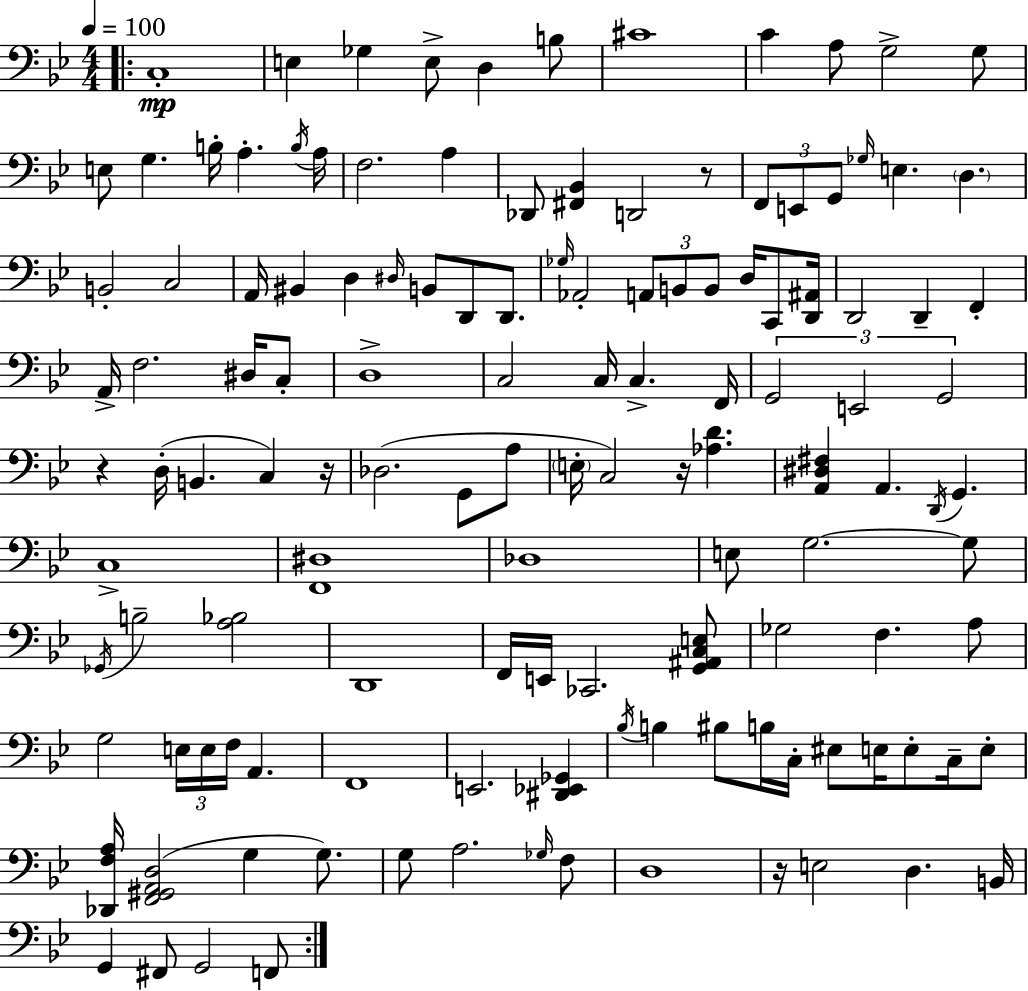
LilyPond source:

{
  \clef bass
  \numericTimeSignature
  \time 4/4
  \key bes \major
  \tempo 4 = 100
  \repeat volta 2 { \bar ".|:" c1-.\mp | e4 ges4 e8-> d4 b8 | cis'1 | c'4 a8 g2-> g8 | \break e8 g4. b16-. a4.-. \acciaccatura { b16 } a16 | f2. a4 | des,8 <fis, bes,>4 d,2 r8 | \tuplet 3/2 { f,8 e,8 g,8 } \grace { ges16 } e4. \parenthesize d4. | \break b,2-. c2 | a,16 bis,4 d4 \grace { dis16 } b,8 d,8 d,8. | \grace { ges16 } aes,2-. \tuplet 3/2 { a,8 b,8 b,8 } d16 c,8 <d, ais,>16 | d,2 d,4-- f,4-. | \break a,16-> f2. dis16 c8-. | d1-> | c2 c16 c4.-> f,16 | \tuplet 3/2 { g,2 e,2 g,2 } | \break r4 d16-.( b,4. c4) r16 | des2.( g,8 a8 | \parenthesize e16-. c2) r16 <aes d'>4. | <a, dis fis>4 a,4. \acciaccatura { d,16 } g,4. | \break c1-> | <f, dis>1 | des1 | e8 g2.~ g8 | \break \acciaccatura { ges,16 } b2-- <a bes>2 | d,1 | f,16 e,16 ces,2. <g, ais, c e>8 | ges2 f4. a8 | \break g2 \tuplet 3/2 { e16 e16 f16 } a,4. | f,1 | e,2. <dis, ees, ges,>4 | \acciaccatura { bes16 } b4 bis8 b16 c16-. eis8 e16 e8-. c16-- e8-. | \break <des, f a>16 <f, gis, a, d>2( g4 g8.) | g8 a2. \grace { ges16 } f8 | d1 | r16 e2 d4. b,16 | \break g,4 fis,8 g,2 f,8 | }
}